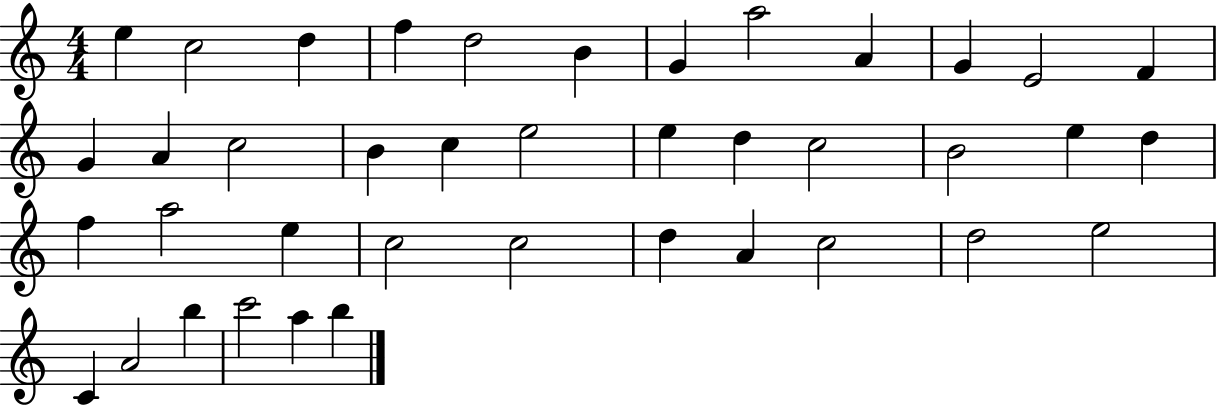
E5/q C5/h D5/q F5/q D5/h B4/q G4/q A5/h A4/q G4/q E4/h F4/q G4/q A4/q C5/h B4/q C5/q E5/h E5/q D5/q C5/h B4/h E5/q D5/q F5/q A5/h E5/q C5/h C5/h D5/q A4/q C5/h D5/h E5/h C4/q A4/h B5/q C6/h A5/q B5/q